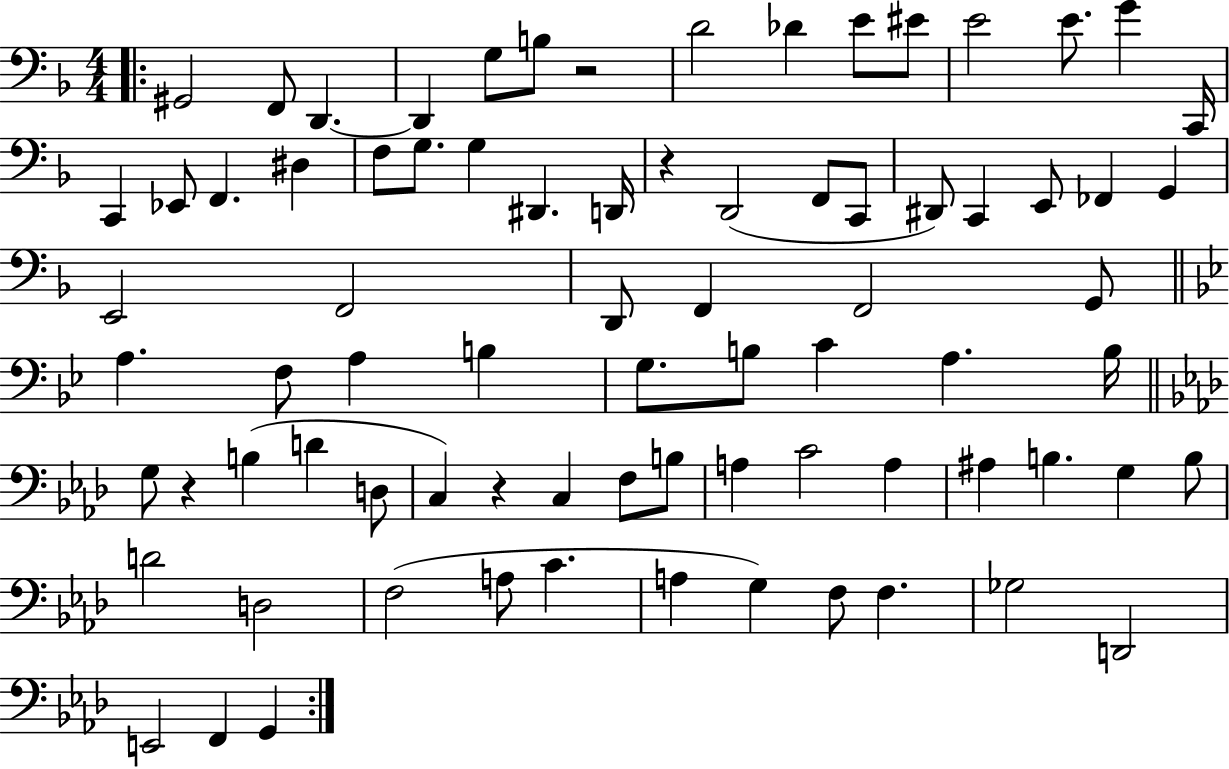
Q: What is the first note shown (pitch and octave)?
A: G#2